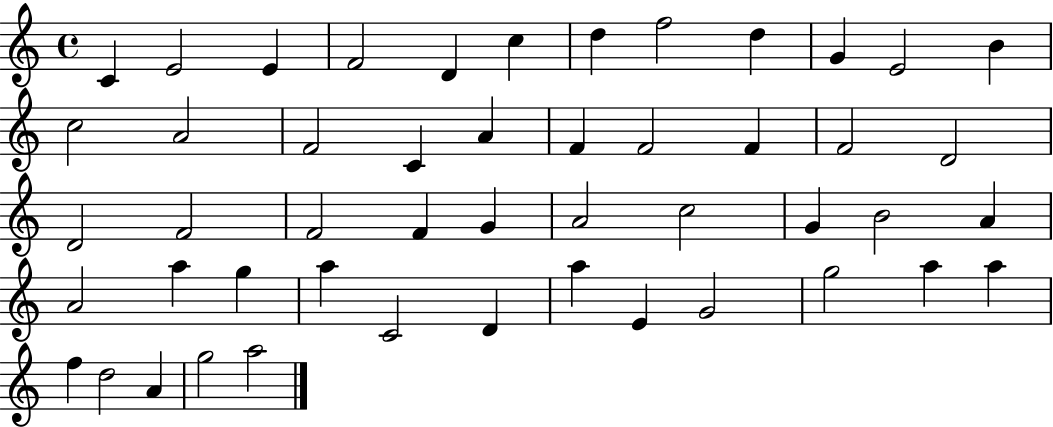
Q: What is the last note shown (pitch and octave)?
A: A5